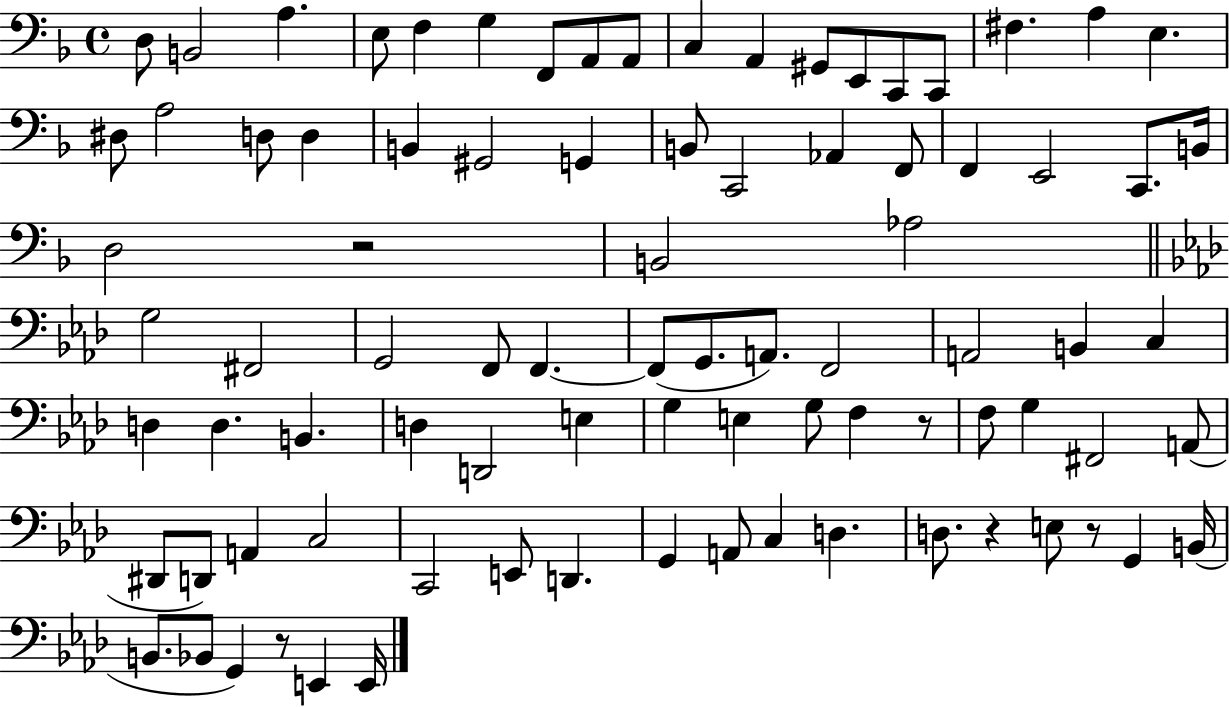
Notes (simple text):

D3/e B2/h A3/q. E3/e F3/q G3/q F2/e A2/e A2/e C3/q A2/q G#2/e E2/e C2/e C2/e F#3/q. A3/q E3/q. D#3/e A3/h D3/e D3/q B2/q G#2/h G2/q B2/e C2/h Ab2/q F2/e F2/q E2/h C2/e. B2/s D3/h R/h B2/h Ab3/h G3/h F#2/h G2/h F2/e F2/q. F2/e G2/e. A2/e. F2/h A2/h B2/q C3/q D3/q D3/q. B2/q. D3/q D2/h E3/q G3/q E3/q G3/e F3/q R/e F3/e G3/q F#2/h A2/e D#2/e D2/e A2/q C3/h C2/h E2/e D2/q. G2/q A2/e C3/q D3/q. D3/e. R/q E3/e R/e G2/q B2/s B2/e. Bb2/e G2/q R/e E2/q E2/s